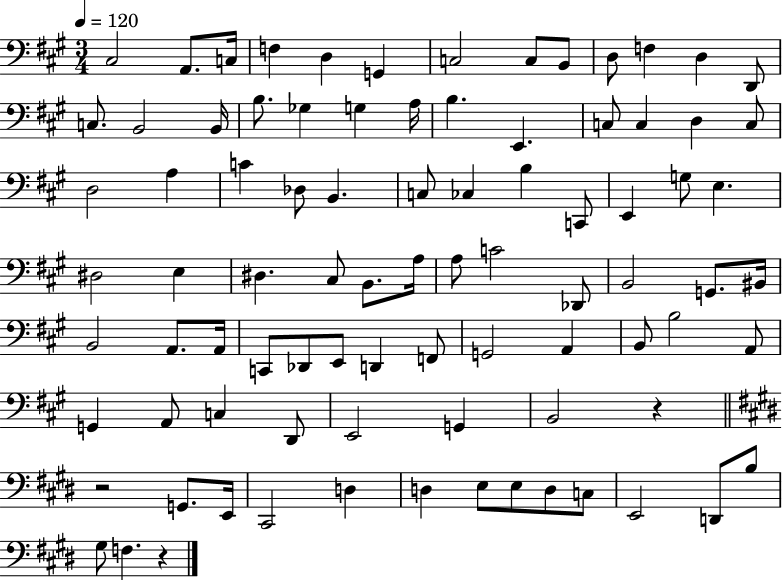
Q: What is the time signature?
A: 3/4